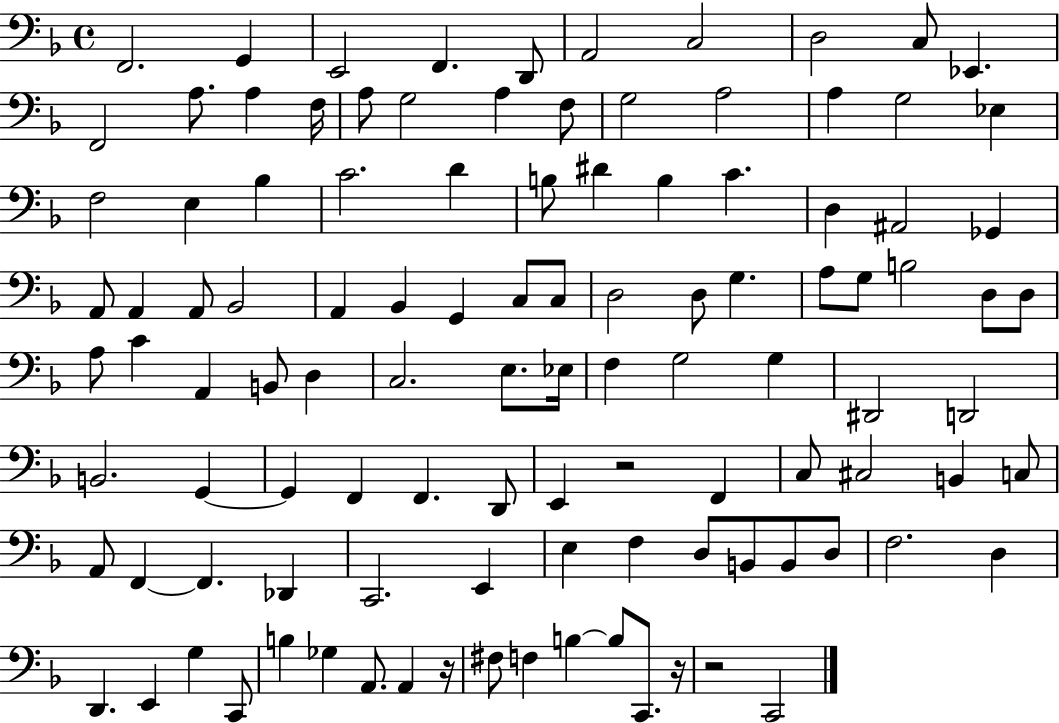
{
  \clef bass
  \time 4/4
  \defaultTimeSignature
  \key f \major
  f,2. g,4 | e,2 f,4. d,8 | a,2 c2 | d2 c8 ees,4. | \break f,2 a8. a4 f16 | a8 g2 a4 f8 | g2 a2 | a4 g2 ees4 | \break f2 e4 bes4 | c'2. d'4 | b8 dis'4 b4 c'4. | d4 ais,2 ges,4 | \break a,8 a,4 a,8 bes,2 | a,4 bes,4 g,4 c8 c8 | d2 d8 g4. | a8 g8 b2 d8 d8 | \break a8 c'4 a,4 b,8 d4 | c2. e8. ees16 | f4 g2 g4 | dis,2 d,2 | \break b,2. g,4~ | g,4 f,4 f,4. d,8 | e,4 r2 f,4 | c8 cis2 b,4 c8 | \break a,8 f,4~ f,4. des,4 | c,2. e,4 | e4 f4 d8 b,8 b,8 d8 | f2. d4 | \break d,4. e,4 g4 c,8 | b4 ges4 a,8. a,4 r16 | fis8 f4 b4~ b8 c,8. r16 | r2 c,2 | \break \bar "|."
}